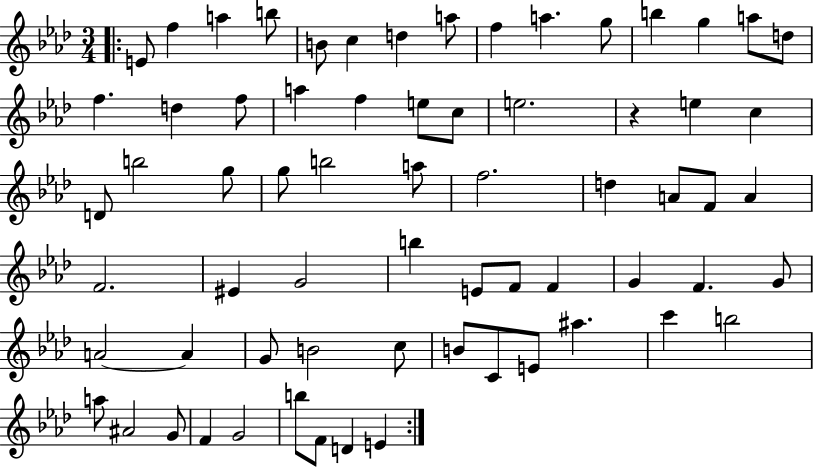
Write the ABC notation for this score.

X:1
T:
M:3/4
L:1/8
K:Ab
|: =E f2 =a2 =b | =B c2 =d2 =a | f2 =a3 g | =b2 g2 =a =d |
f3 =d2 f | =a2 f2 =e c | =e6 | z2 =e2 c2 |
=D =b4 g | g =b4 =a | f6 | =d2 =A F =A2 |
F6 | ^E2 G4 | =b2 =E F F2 | G2 F3 G |
=A4- =A2 | G =B4 c | =B C =E ^a3 | c'2 =b4 |
=a ^A4 G | F2 G4 | =b F =D2 =E2 :|